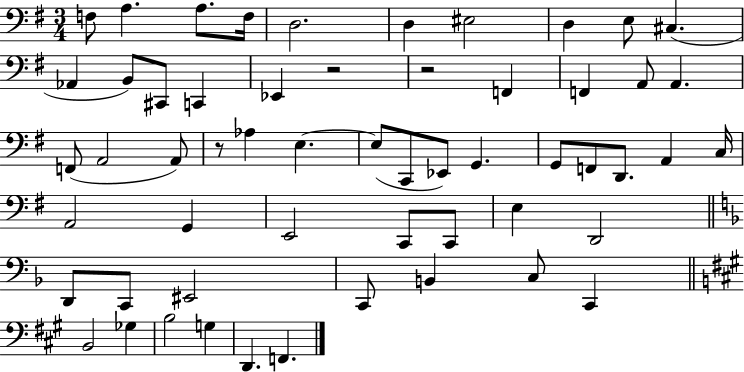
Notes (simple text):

F3/e A3/q. A3/e. F3/s D3/h. D3/q E#3/h D3/q E3/e C#3/q. Ab2/q B2/e C#2/e C2/q Eb2/q R/h R/h F2/q F2/q A2/e A2/q. F2/e A2/h A2/e R/e Ab3/q E3/q. E3/e C2/e Eb2/e G2/q. G2/e F2/e D2/e. A2/q C3/s A2/h G2/q E2/h C2/e C2/e E3/q D2/h D2/e C2/e E#2/h C2/e B2/q C3/e C2/q B2/h Gb3/q B3/h G3/q D2/q. F2/q.